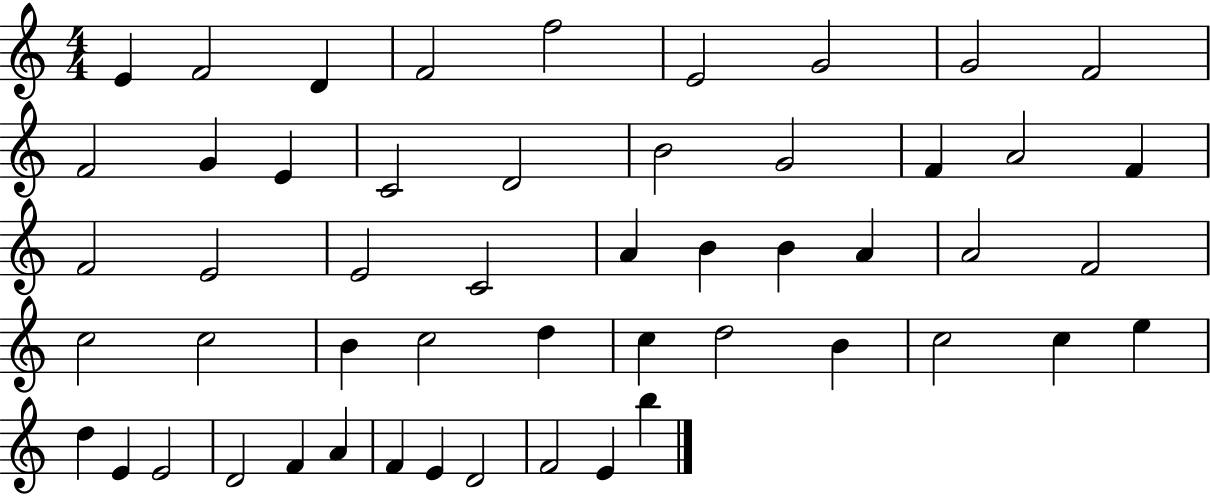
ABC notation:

X:1
T:
M:4/4
L:1/8
K:C
E2 F4 D2 | F4 f4 | E4 G4 | G4 F4 |
F4 G2 E2 | C4 D4 | B4 G4 | F2 A4 F2 |
F4 E4 | E4 C4 | A2 B2 B2 A2 | A4 F4 |
c4 c4 | B2 c4 d2 | c2 d4 B2 | c4 c2 e2 |
d2 E2 E4 | D4 F2 A2 | F2 E2 D4 | F4 E2 b2 |]